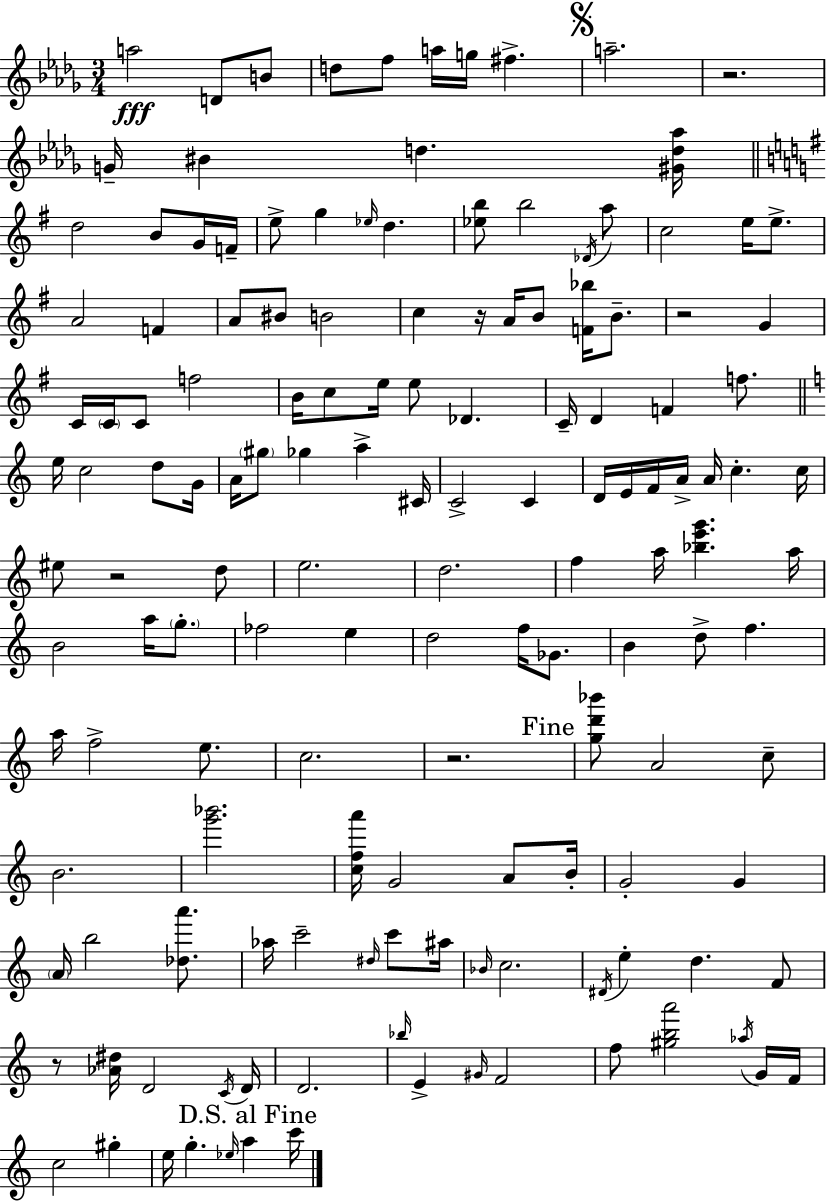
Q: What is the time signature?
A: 3/4